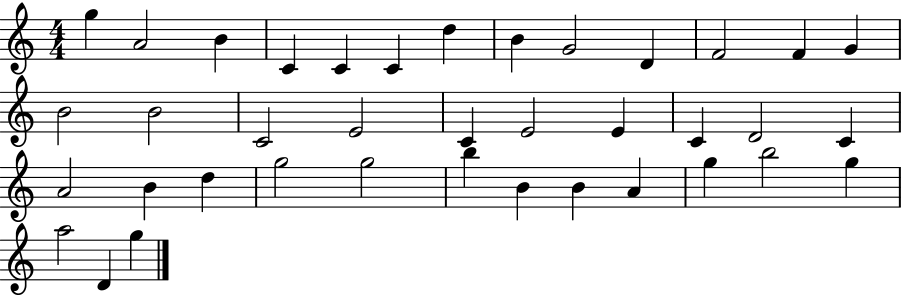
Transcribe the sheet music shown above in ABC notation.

X:1
T:
M:4/4
L:1/8
K:C
g2 A4 B2 | C2 C2 C2 d2 | B2 G4 D2 | F4 F2 G2 |
B4 B4 | C4 E4 | C2 E4 E2 | C2 D4 C2 |
A4 B2 d2 | g4 g4 | b2 B2 B2 A2 | g2 b4 g2 |
a4 D2 g2 |]